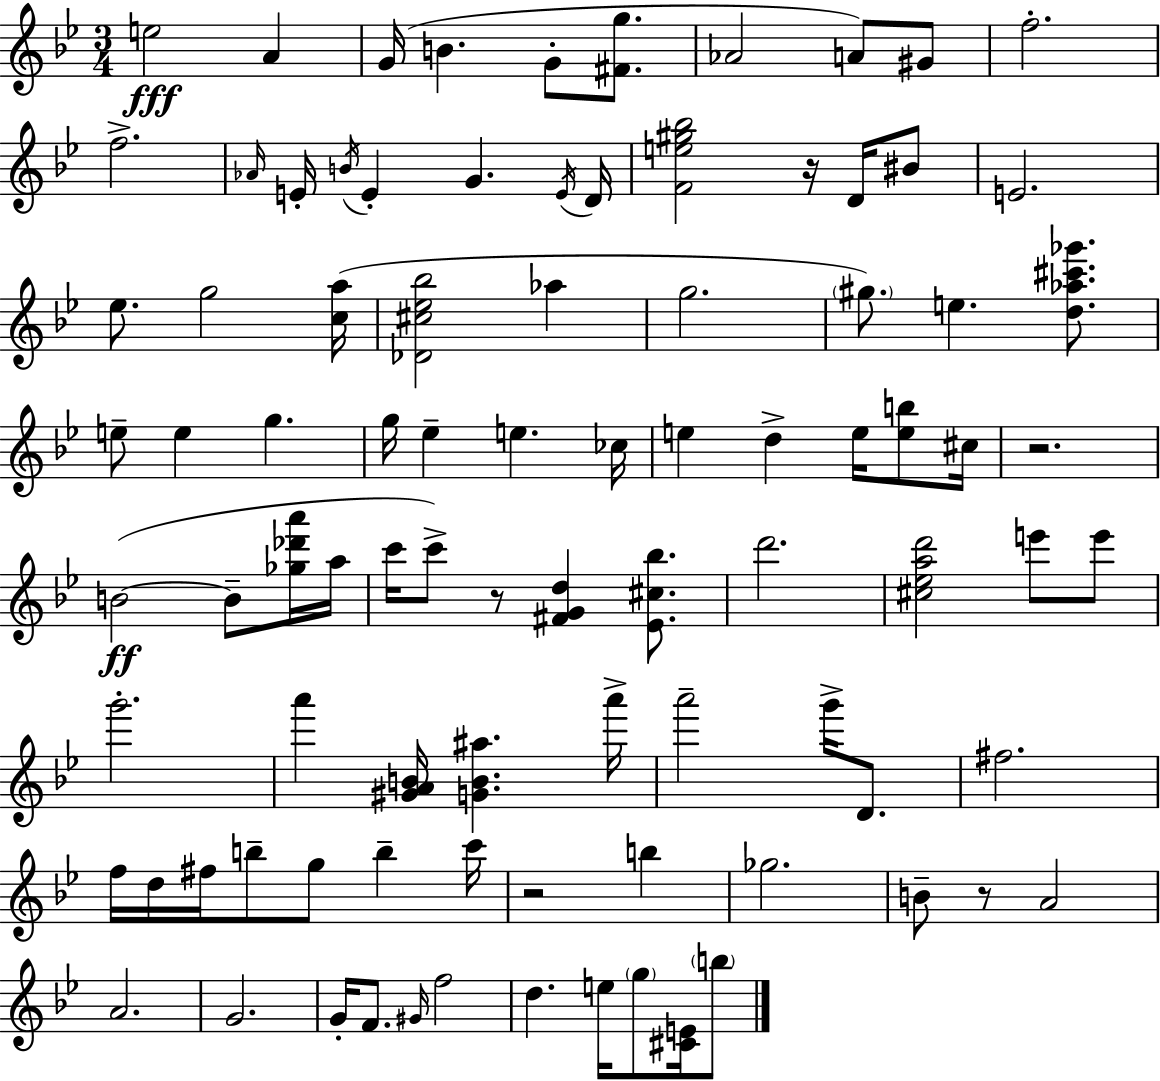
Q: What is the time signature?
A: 3/4